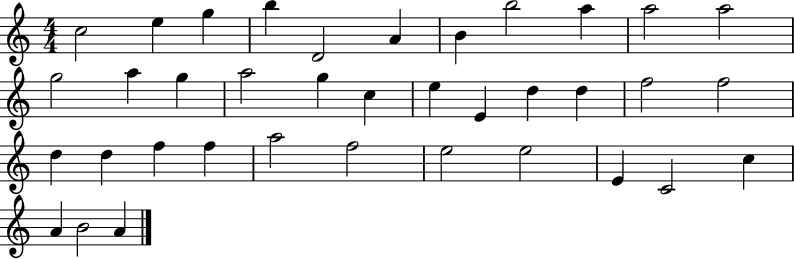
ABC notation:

X:1
T:
M:4/4
L:1/8
K:C
c4 e2 g2 | b2 D4 A2 | B2 b4 a2 | a4 a4 |
g4 a2 g2 | a4 g2 c2 | e2 E2 d2 d2 | f4 f4 |
d2 d2 f2 f2 | a4 f4 | e4 e4 | E2 C4 c2 |
A2 B4 A2 |]